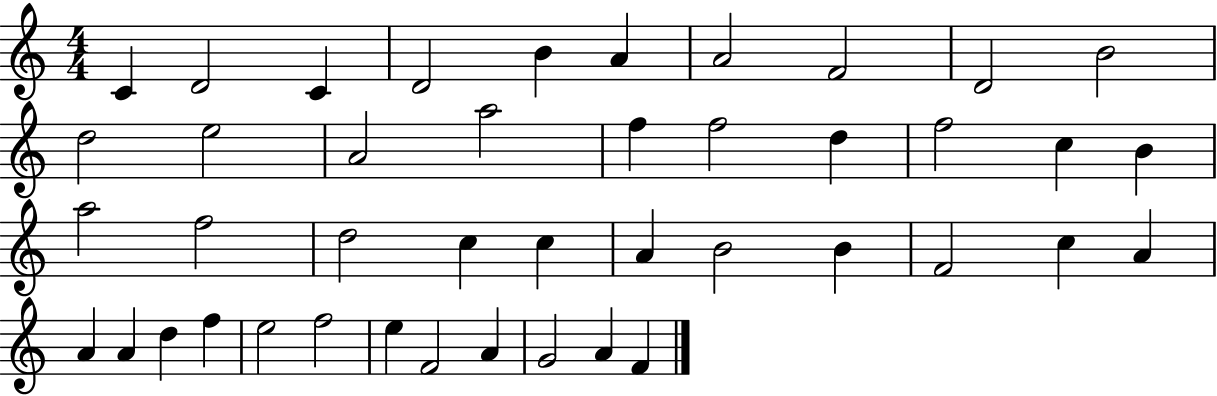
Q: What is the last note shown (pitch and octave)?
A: F4